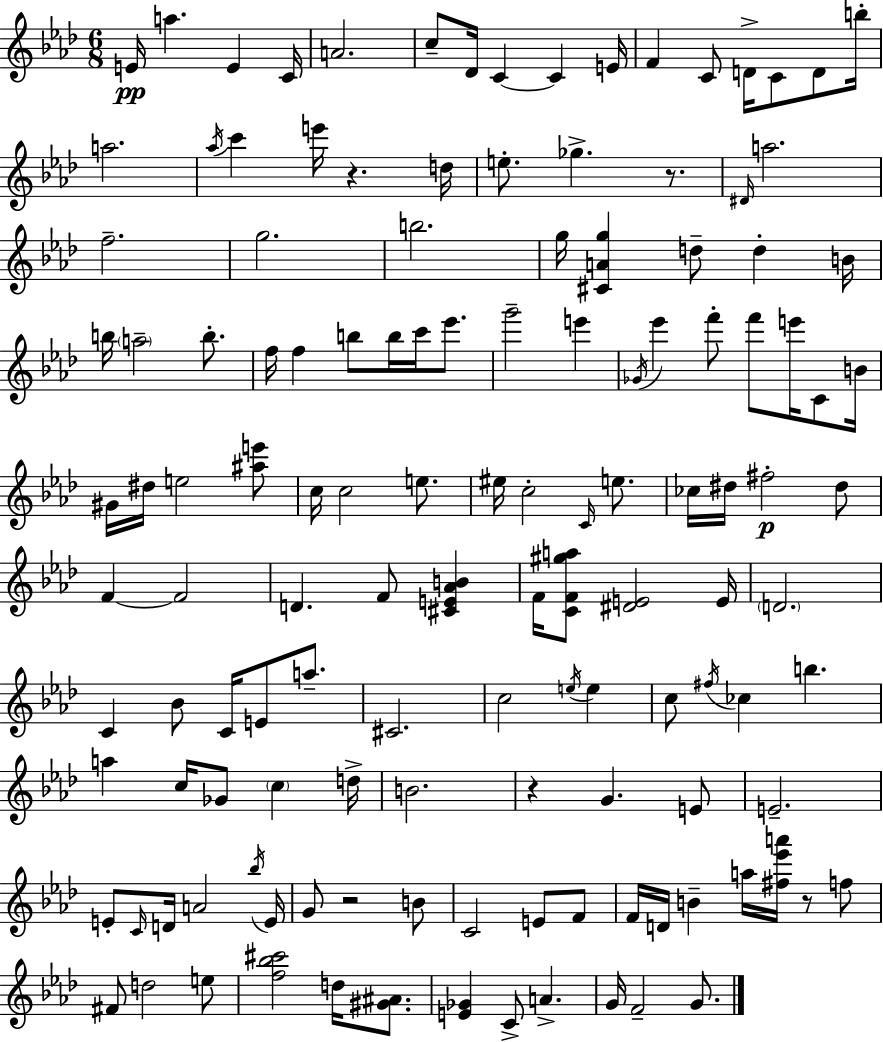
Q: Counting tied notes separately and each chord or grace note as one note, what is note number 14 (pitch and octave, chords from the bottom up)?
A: C4